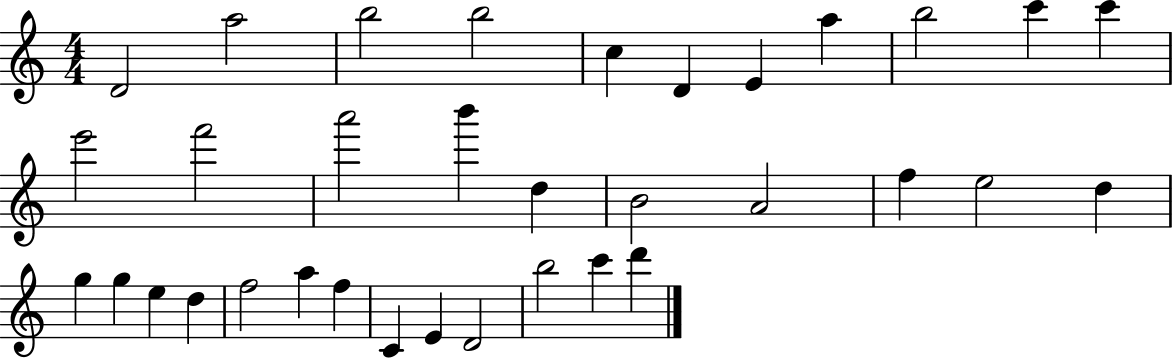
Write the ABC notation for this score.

X:1
T:
M:4/4
L:1/8
K:C
D4 a4 | b4 b4 | c2 D2 E2 a2 | b4 c'2 c'2 |
e'4 f'4 | a'4 b'2 d2 | B4 A4 | f2 e4 d2 |
g2 g2 e2 d2 | f4 a2 f2 | C2 E2 D4 | b4 c'2 d'2 |]